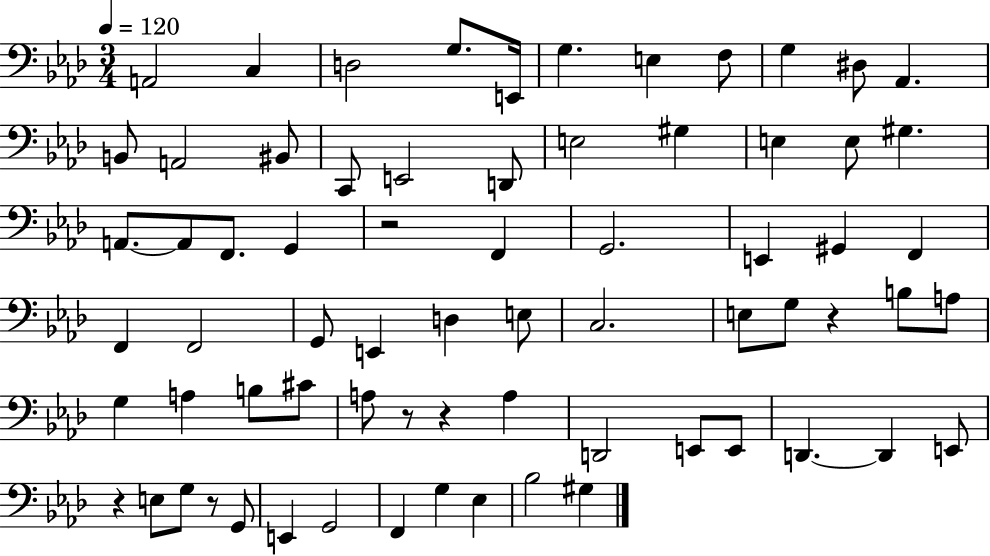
A2/h C3/q D3/h G3/e. E2/s G3/q. E3/q F3/e G3/q D#3/e Ab2/q. B2/e A2/h B#2/e C2/e E2/h D2/e E3/h G#3/q E3/q E3/e G#3/q. A2/e. A2/e F2/e. G2/q R/h F2/q G2/h. E2/q G#2/q F2/q F2/q F2/h G2/e E2/q D3/q E3/e C3/h. E3/e G3/e R/q B3/e A3/e G3/q A3/q B3/e C#4/e A3/e R/e R/q A3/q D2/h E2/e E2/e D2/q. D2/q E2/e R/q E3/e G3/e R/e G2/e E2/q G2/h F2/q G3/q Eb3/q Bb3/h G#3/q